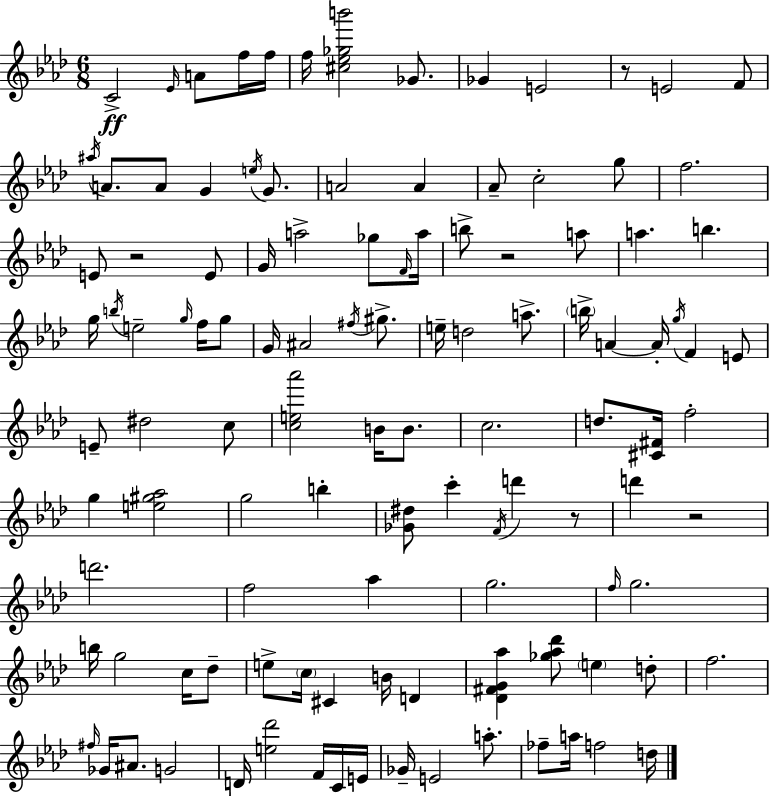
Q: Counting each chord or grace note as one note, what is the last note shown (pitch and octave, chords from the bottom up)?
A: D5